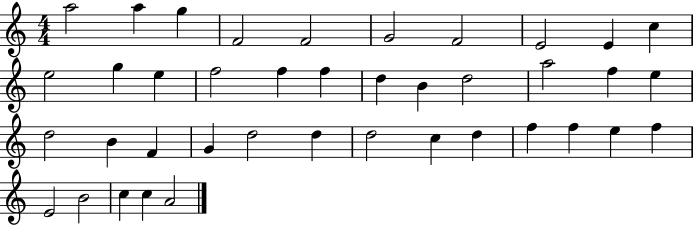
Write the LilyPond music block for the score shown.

{
  \clef treble
  \numericTimeSignature
  \time 4/4
  \key c \major
  a''2 a''4 g''4 | f'2 f'2 | g'2 f'2 | e'2 e'4 c''4 | \break e''2 g''4 e''4 | f''2 f''4 f''4 | d''4 b'4 d''2 | a''2 f''4 e''4 | \break d''2 b'4 f'4 | g'4 d''2 d''4 | d''2 c''4 d''4 | f''4 f''4 e''4 f''4 | \break e'2 b'2 | c''4 c''4 a'2 | \bar "|."
}